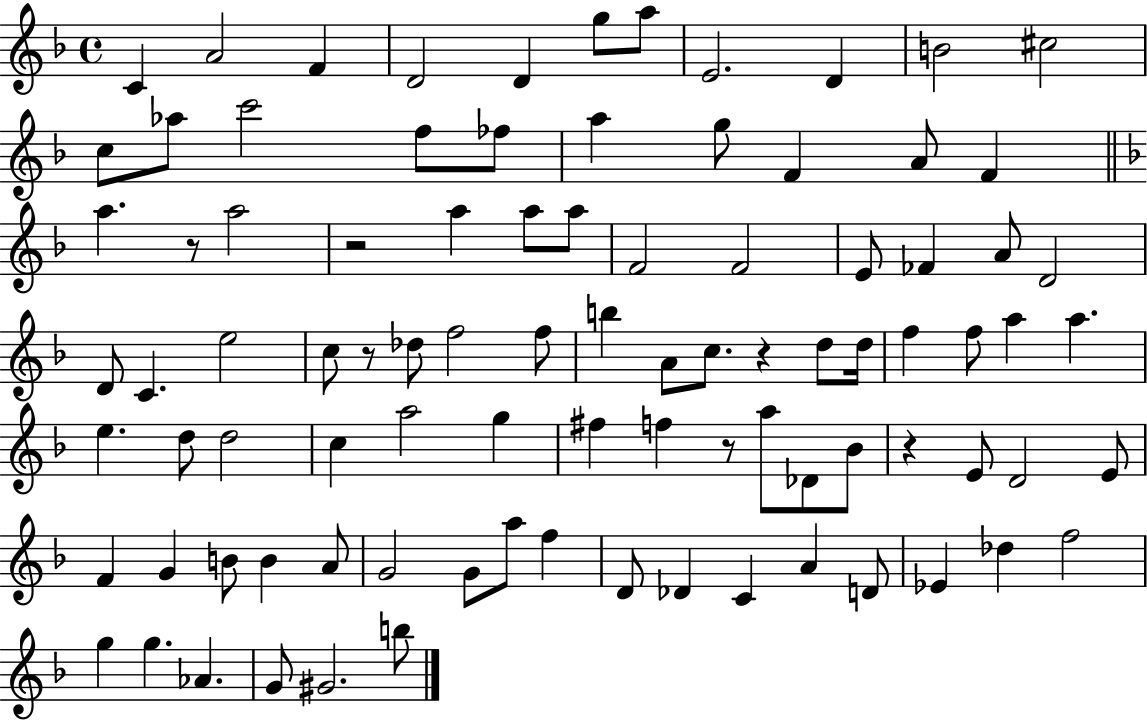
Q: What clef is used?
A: treble